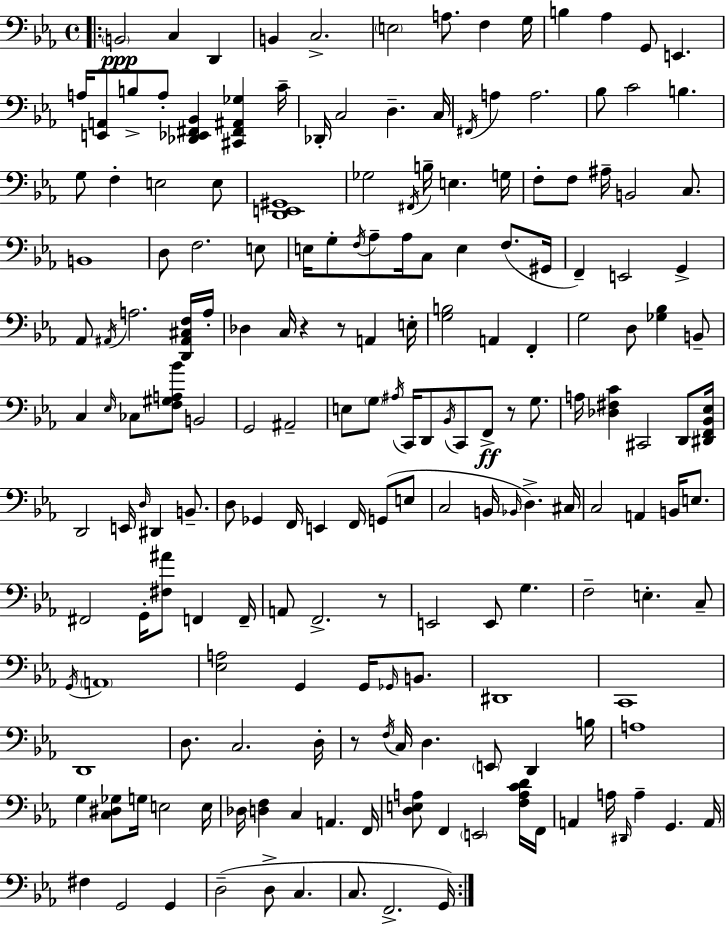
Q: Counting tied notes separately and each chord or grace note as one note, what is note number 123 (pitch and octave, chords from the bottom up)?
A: F2